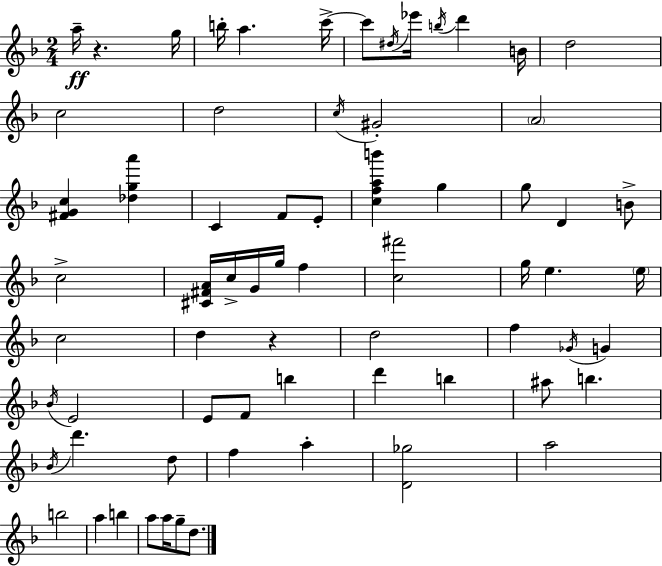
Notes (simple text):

A5/s R/q. G5/s B5/s A5/q. C6/s C6/e {D#5/s} Eb6/s {B5/s} D6/q B4/s D5/h C5/h D5/h {C5/s} G#4/h A4/h [F#4,G4,C5]/q [Db5,G5,A6]/q C4/q F4/e E4/e [C5,F5,A5,B6]/q G5/q G5/e D4/q B4/e C5/h [C#4,F#4,A4]/s C5/s G4/s G5/s F5/q [C5,F#6]/h G5/s E5/q. E5/s C5/h D5/q R/q D5/h F5/q {Gb4/s} G4/q {Bb4/s} E4/h E4/e F4/e B5/q D6/q B5/q A#5/e B5/q. {Bb4/s} D6/q. D5/e F5/q A5/q [D4,Gb5]/h A5/h B5/h A5/q B5/q A5/e A5/s G5/e D5/e.